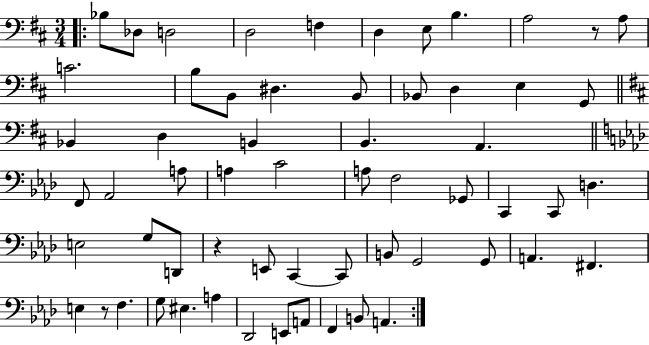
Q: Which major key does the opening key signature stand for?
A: D major